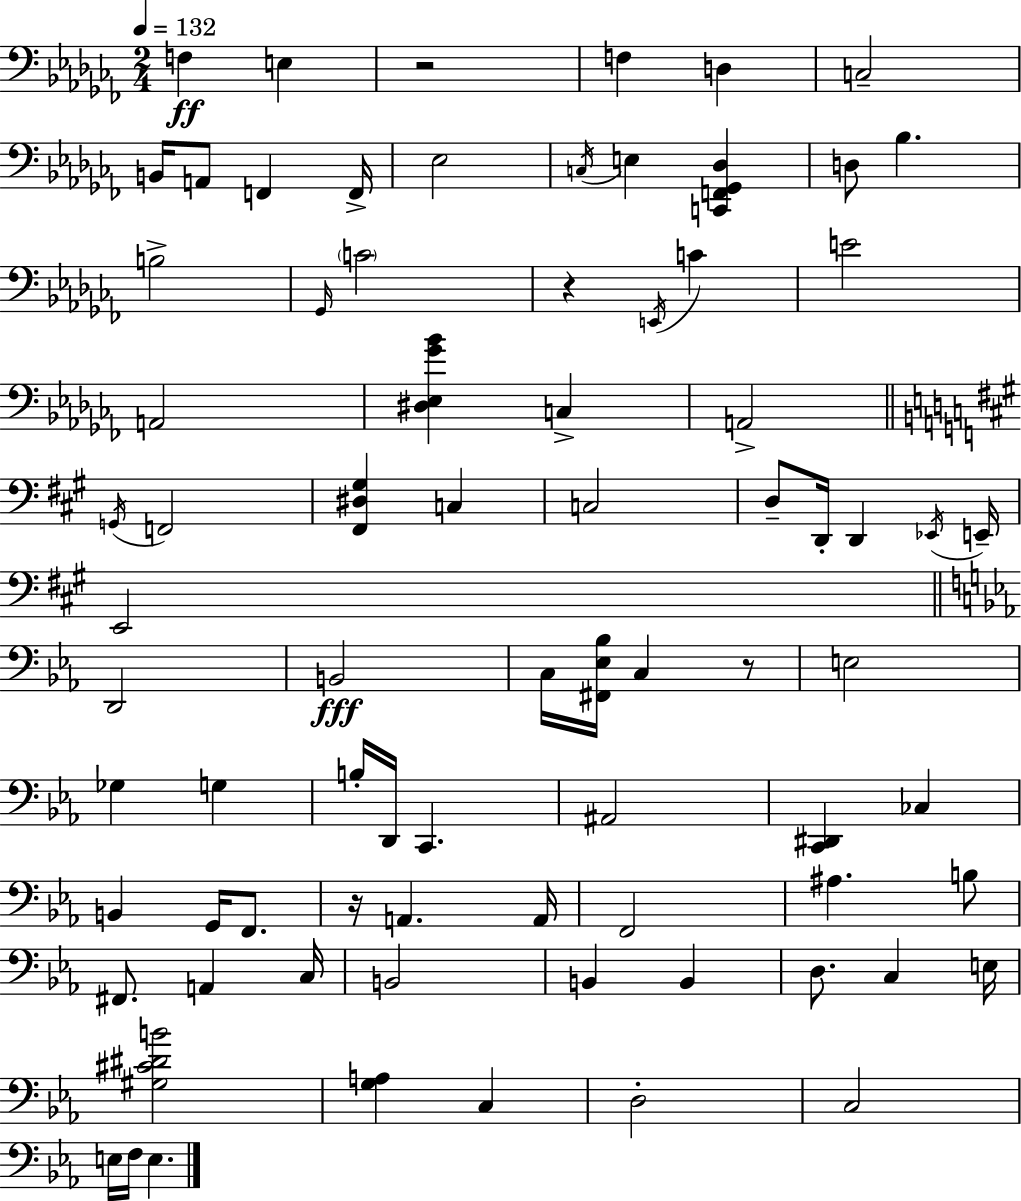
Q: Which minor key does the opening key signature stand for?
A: Ab minor